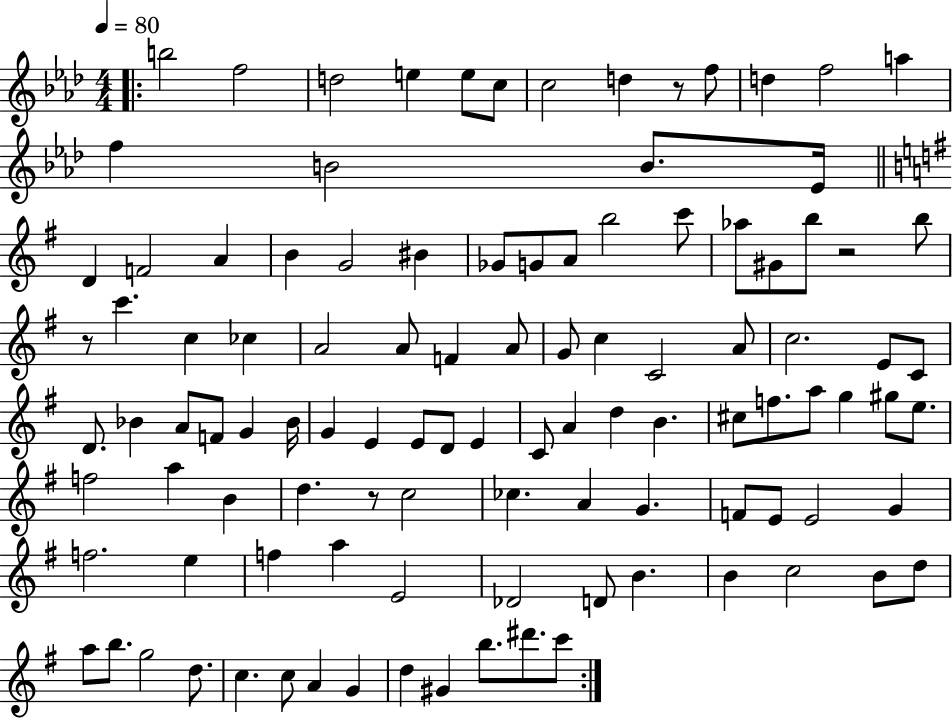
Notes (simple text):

B5/h F5/h D5/h E5/q E5/e C5/e C5/h D5/q R/e F5/e D5/q F5/h A5/q F5/q B4/h B4/e. Eb4/s D4/q F4/h A4/q B4/q G4/h B#4/q Gb4/e G4/e A4/e B5/h C6/e Ab5/e G#4/e B5/e R/h B5/e R/e C6/q. C5/q Cb5/q A4/h A4/e F4/q A4/e G4/e C5/q C4/h A4/e C5/h. E4/e C4/e D4/e. Bb4/q A4/e F4/e G4/q Bb4/s G4/q E4/q E4/e D4/e E4/q C4/e A4/q D5/q B4/q. C#5/e F5/e. A5/e G5/q G#5/e E5/e. F5/h A5/q B4/q D5/q. R/e C5/h Cb5/q. A4/q G4/q. F4/e E4/e E4/h G4/q F5/h. E5/q F5/q A5/q E4/h Db4/h D4/e B4/q. B4/q C5/h B4/e D5/e A5/e B5/e. G5/h D5/e. C5/q. C5/e A4/q G4/q D5/q G#4/q B5/e. D#6/e. C6/e